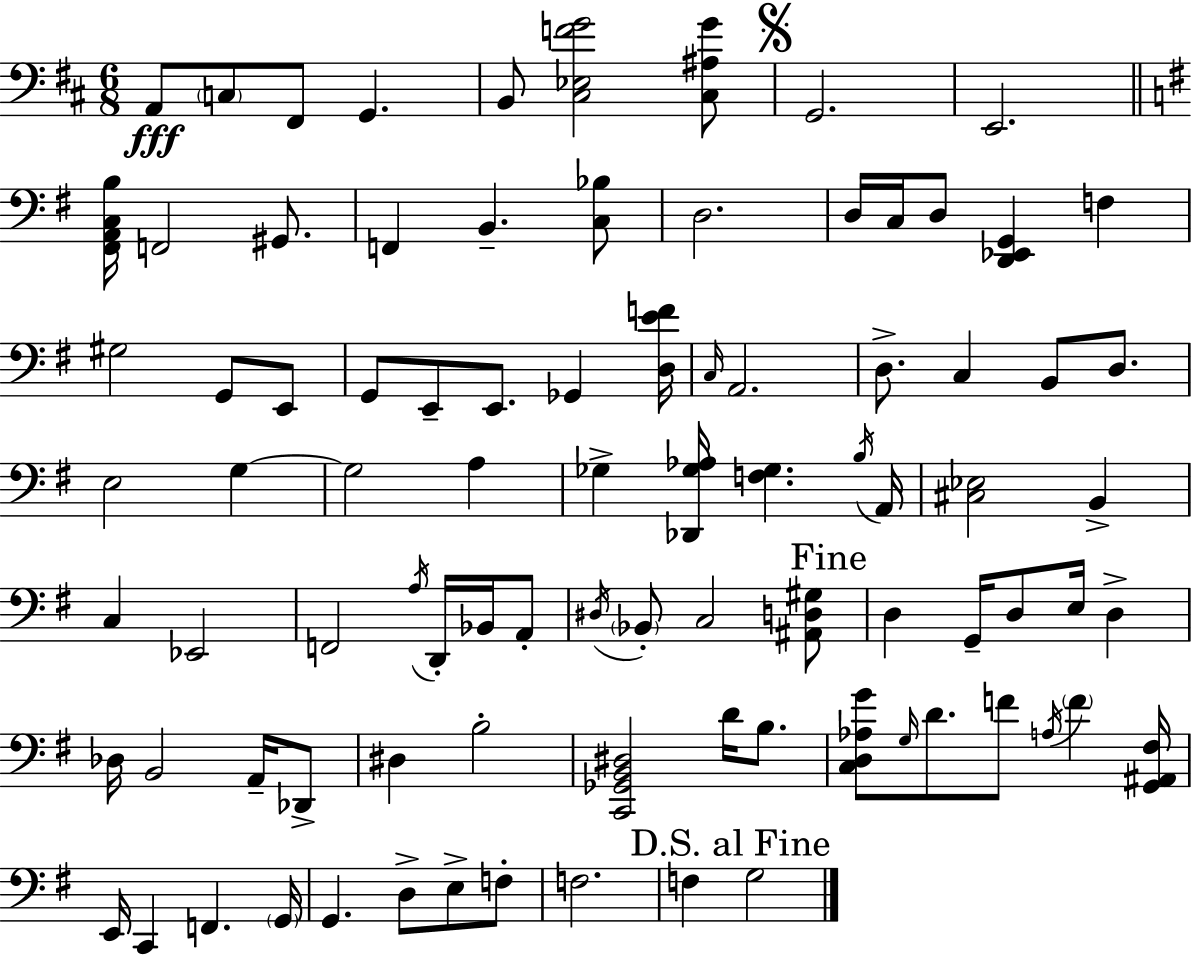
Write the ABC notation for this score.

X:1
T:
M:6/8
L:1/8
K:D clef=bass
!fff!A,, =C, F,, G,,3 | B,, [C,_E,=FG]4 [C,^A,G] !segno!| G,,6 | E,,6 ||
K:G clef=bass
[F,,A,,C,B,]/2 =F,,4 ^G,,3/2 | =F,,2 !tenuto!B,,3 [C,_B,] | D,6 | D,/2 C,/2 D, [D,,_E,,G,,]2 =F,2 |
^G,4 =G,, E,, | G,, !tenuto!E,, E,,3/2 _G,,2 [D,E=F]/2 | {C,/2} A,,6 | !accent!D,3/2 C,2 B,, D,3/2 |
E,4 G,2- | G,4 A,2 | !accent!_G,2 [_D,,_G,_A,]/2 [=F,_G,]3 {/B,/2} =A,,/2 | [^C,_E,]4 !accent!B,,2 |
C,2 _E,,4 | =F,,4 {/A,/2} .D,,/2 _B,,/2 .A,, | {/^D,/2} ._B,, C,4 [^A,,=D,^G,] "^Fine"| D,2 !tenuto!G,,/2 D, E,/2 !accent!D,2 |
_D,/2 B,,4 !tenuto!A,,/2 !accent!_D,, | ^D,2 .B,4 | [C,,_G,,B,,^D,]4 =D/2 B,3/2 | [C,D,_A,G] {G,/2} D3/2 =F {/=A,/2} =F2 [G,,^A,,^F,]/2 |
E,,/2 C,,2 =F,,3 G,,/2 | G,,3 !accent!D, !accent!E, .=F, | =F,6 | =F,2 G,4 "^D.S. al Fine"|]